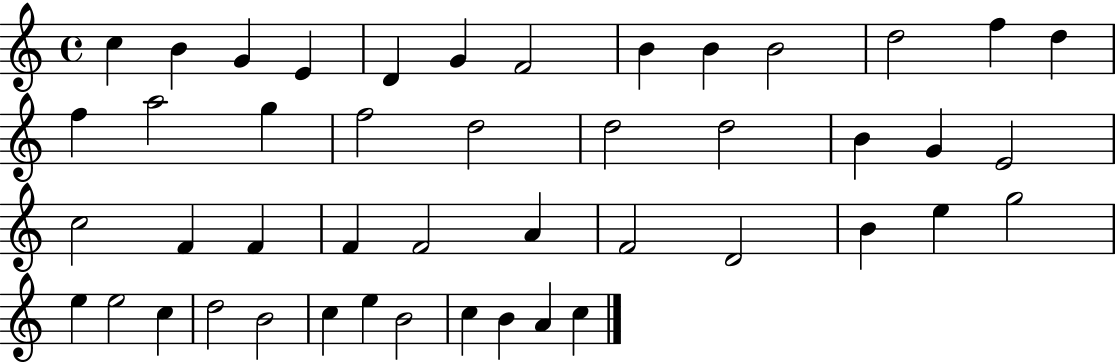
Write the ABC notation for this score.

X:1
T:
M:C
L:1/8
K:C
c2 B2 G2 E2 | D2 G2 F4 | B2 B2 B4 | d4 f2 d2 |
f2 a4 g2 | f4 d4 | d4 d4 | B2 G2 E4 |
c4 F2 F2 | F2 F4 A2 | F4 D4 | B2 e2 g4 |
e2 e4 c2 | d4 B4 | c2 e2 B4 | c2 B2 A2 c2 |]